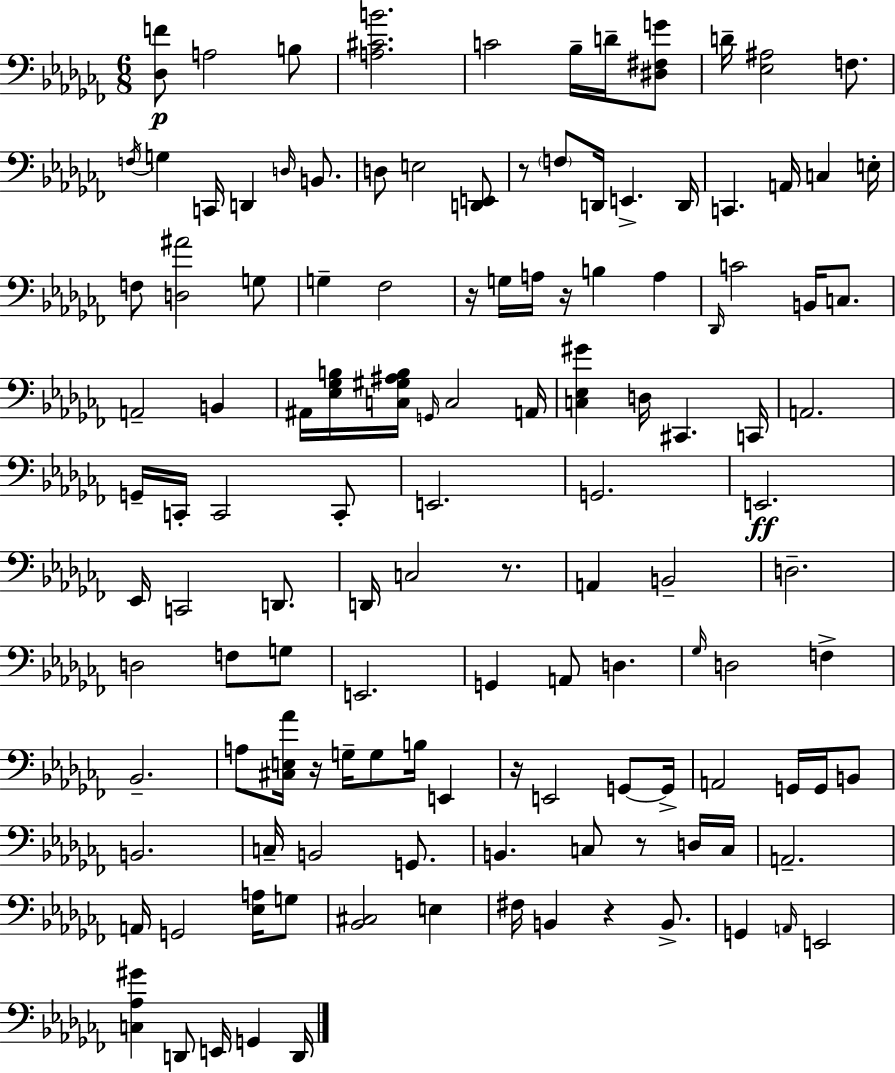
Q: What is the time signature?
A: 6/8